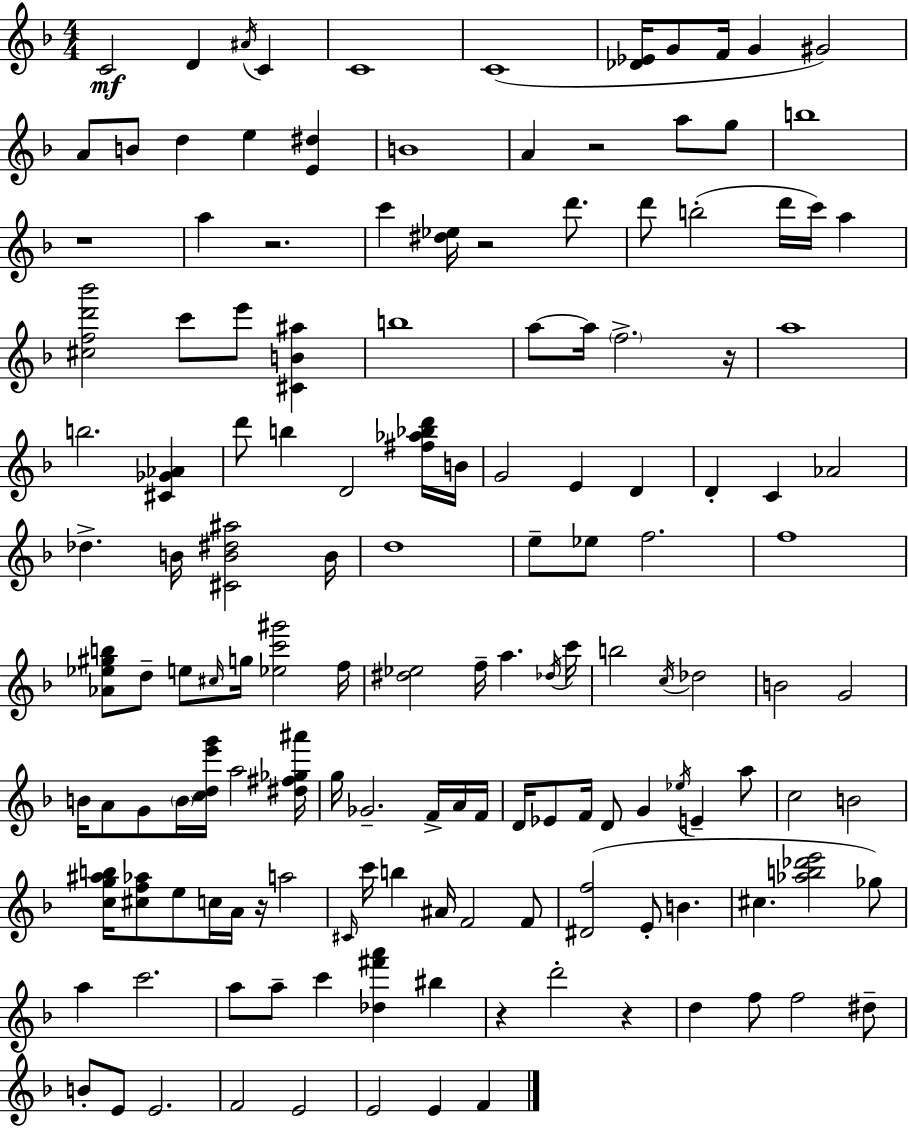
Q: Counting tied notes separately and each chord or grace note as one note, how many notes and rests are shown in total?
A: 146